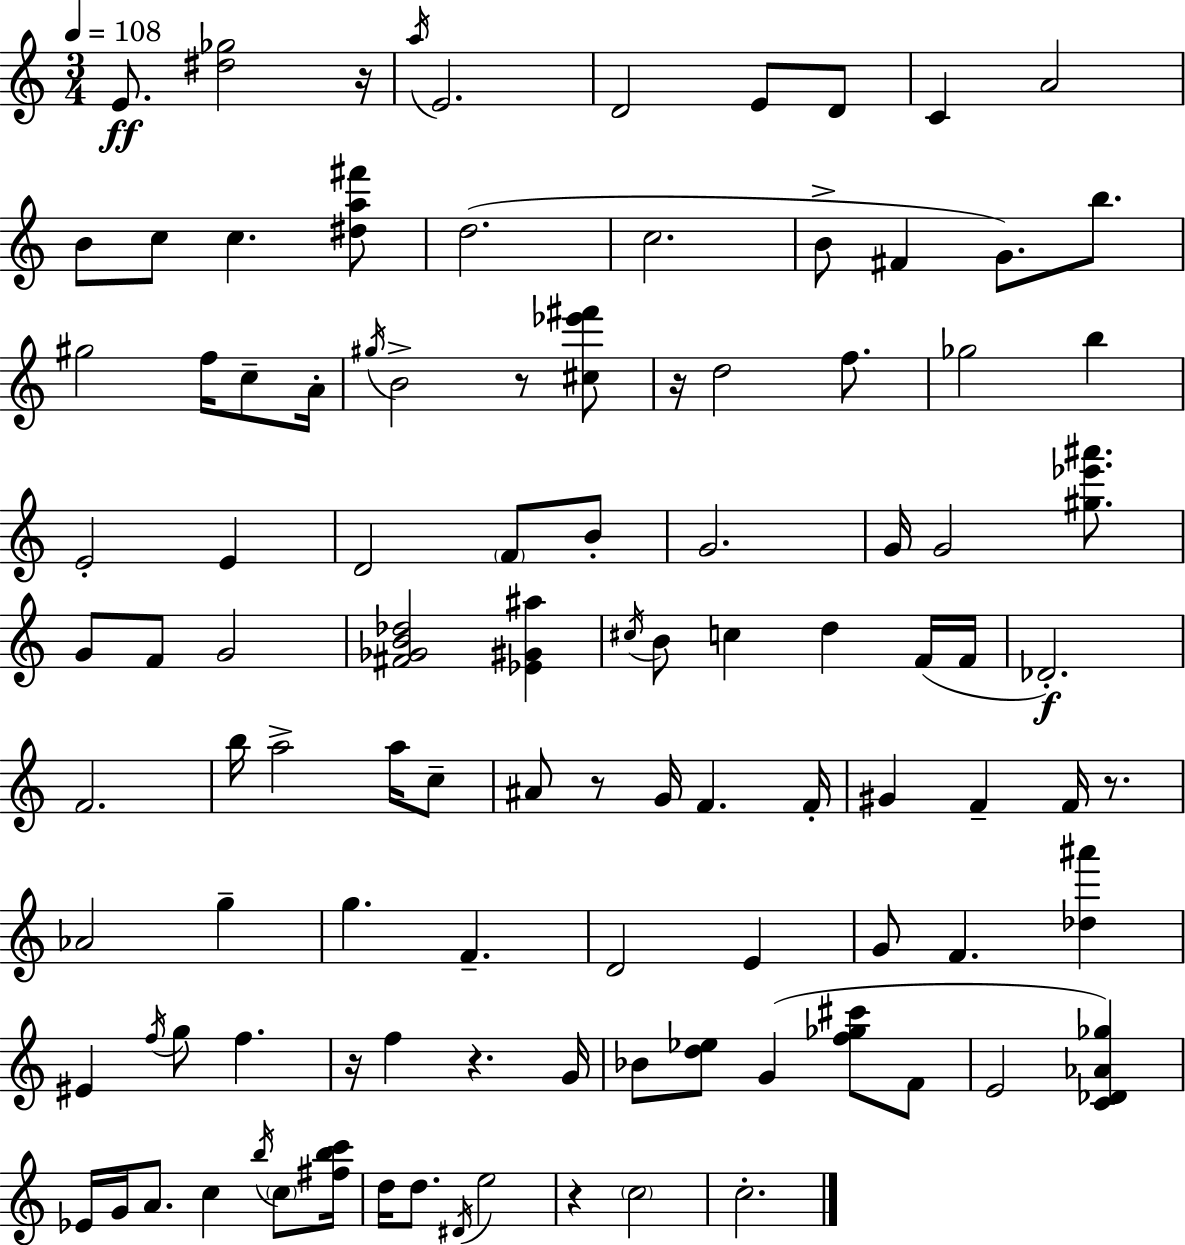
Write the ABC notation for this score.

X:1
T:
M:3/4
L:1/8
Q:1/4=108
K:C
!ff!E3/2 [^d_g]4 z/2 | {/a/2} E6 | D4 E D | C2 A4 |
B c c3 [^da^f'] | (d6 | c6 | !accent!B ^F2 G3/2) b3/2 |
^g4 f/2 !tenuto!c .A/2 | {/^g/2} !accent!B4 z [^c_e'^f'] | z/2 d4 f3/2 | _g4 b2 |
.E4 E2 | D4 F .B | G6 | G/2 G4 [^g_e'^a']3/2 |
G F G4 | [^F_GB_d]4 [_E^G^a]2 | {/^c/2} B =c2 d2 (F/2 F/2 | !f!._D6) |
F6 | b/2 !accent!a4 a/2 !tenuto!c | ^A z G/2 F3 .F/2 | ^G2 !tenuto!F2 F/2 z3/2 |
_A4 !tenuto!g2 | g3 !tenuto!F3 | D4 E2 | G F3 [_d^a']2 |
^E2 {/f/2} g f3 | z/2 f2 z3 G/2 | _B [d_e] (G2 [f_g^c'] F | E4 [C_D_A_g]2) |
_E/2 G/2 A3/2 c2 {/b/2} c [^fbc']/2 | d/2 d3/2 {/^D/2} e4 | z2 c4 | .c6 |]